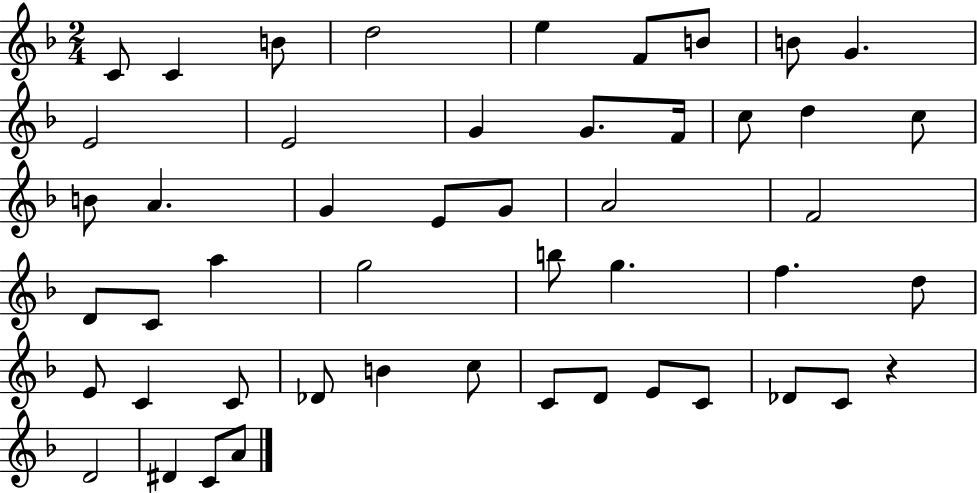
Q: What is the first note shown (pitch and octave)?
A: C4